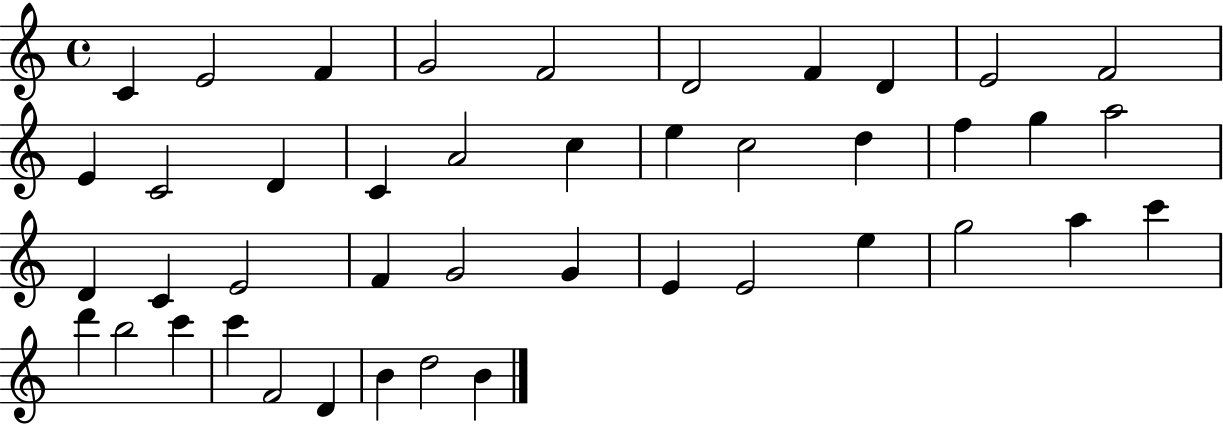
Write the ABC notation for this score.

X:1
T:
M:C
L:1/8
K:C
C2 E4 F2 | G4 F4 | D4 F2 D2 | E4 F4 |
E2 C4 D2 | C2 A4 c2 | e2 c4 d2 | f2 g2 a4 |
D2 C2 E4 | F2 G4 G2 | E2 E4 e2 | g4 a2 c'2 |
d'2 b4 c'2 | c'2 F4 D2 | B2 d4 B2 |]